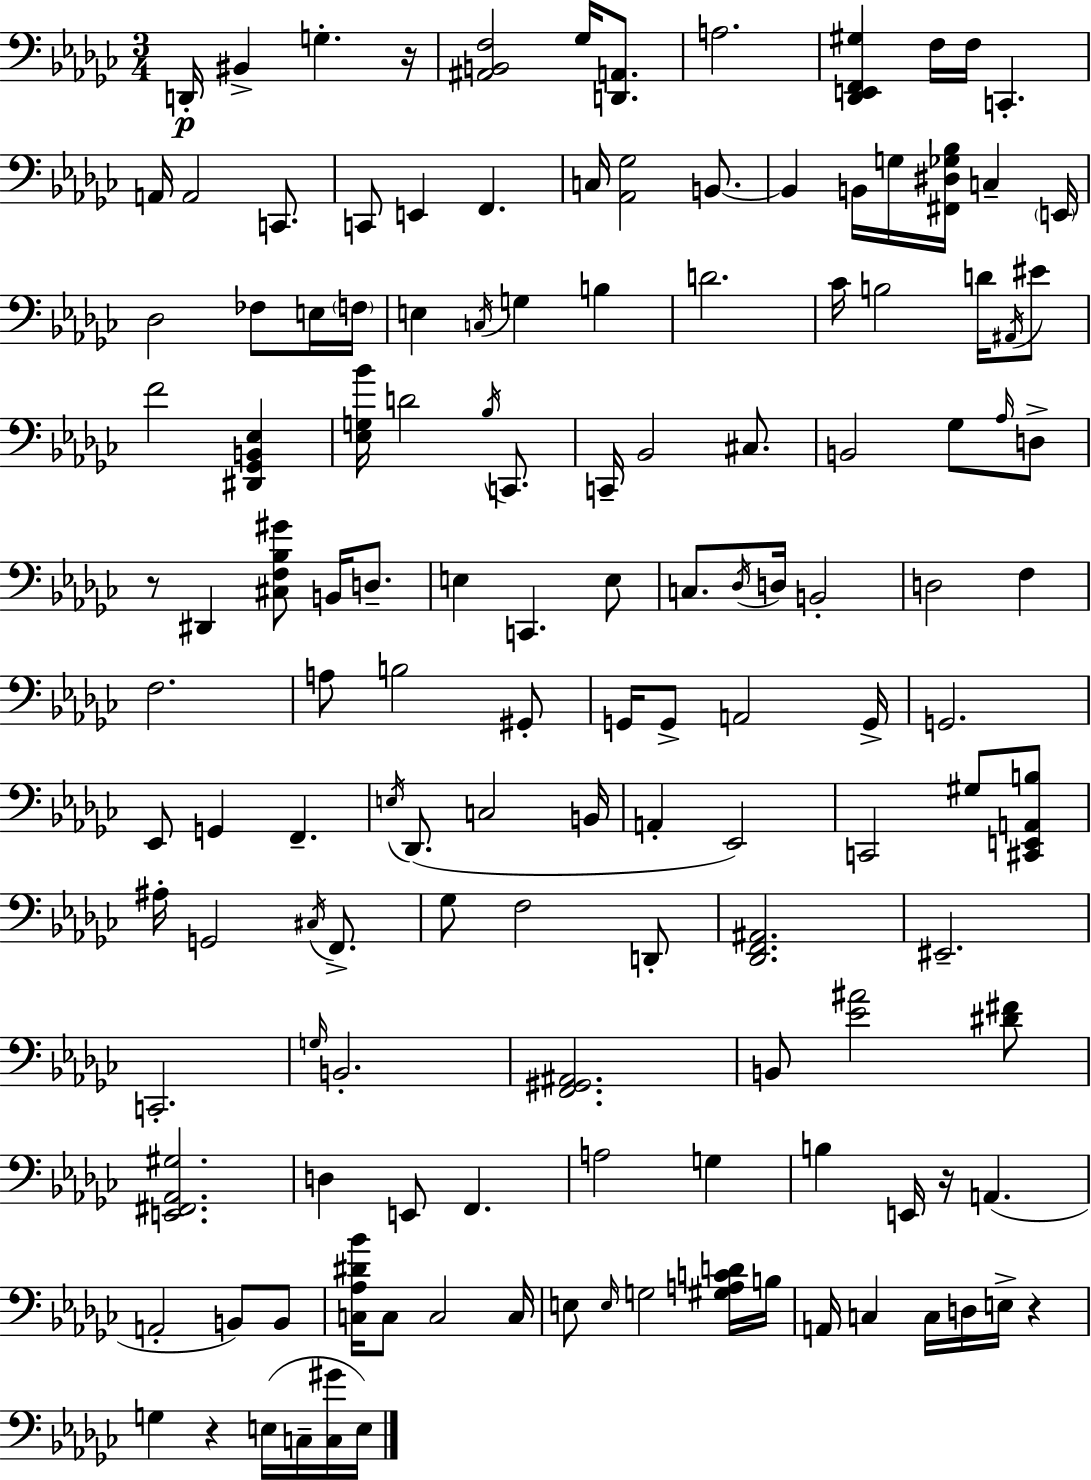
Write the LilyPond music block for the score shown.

{
  \clef bass
  \numericTimeSignature
  \time 3/4
  \key ees \minor
  d,16-.\p bis,4-> g4.-. r16 | <ais, b, f>2 ges16 <d, a,>8. | a2. | <des, e, f, gis>4 f16 f16 c,4.-. | \break a,16 a,2 c,8. | c,8 e,4 f,4. | c16 <aes, ges>2 b,8.~ | b,4 b,16 g16 <fis, dis ges bes>16 c4-- \parenthesize e,16 | \break des2 fes8 e16 \parenthesize f16 | e4 \acciaccatura { c16 } g4 b4 | d'2. | ces'16 b2 d'16 \acciaccatura { ais,16 } eis'8 | \break f'2 <dis, ges, b, ees>4 | <ees g bes'>16 d'2 \acciaccatura { bes16 } c,8. | c,16-- bes,2 cis8. | b,2 ges8 \grace { aes16 } d8-> | \break r8 dis,4 <cis f bes gis'>8 b,16 d8.-- | e4 c,4. e8 | c8. \acciaccatura { des16 } d16 b,2-. | d2 f4 | \break f2. | a8 b2 gis,8-. | g,16 g,8-> a,2 g,16-> | g,2. | \break ees,8 g,4 f,4.-- | \acciaccatura { e16 } des,8.( c2 b,16 | a,4-. ees,2) | c,2 gis8 <cis, e, a, b>8 | \break ais16-. g,2 \acciaccatura { cis16 } f,8.-> | ges8 f2 d,8-. | <des, f, ais,>2. | eis,2.-- | \break c,2.-. | \grace { g16 } b,2.-. | <f, gis, ais,>2. | b,8 <ees' ais'>2 <dis' fis'>8 | \break <e, fis, aes, gis>2. | d4 e,8 f,4. | a2 g4 | b4 e,16 r16 a,4.( | \break a,2-. b,8) b,8 | <c aes dis' bes'>16 c8 c2 c16 | e8 \grace { e16 } g2 <gis a c' d'>16 b16 | a,16 c4 c16 d16 e16-> r4 | \break g4 r4 e16( c16-- <c gis'>16 e16) | \bar "|."
}